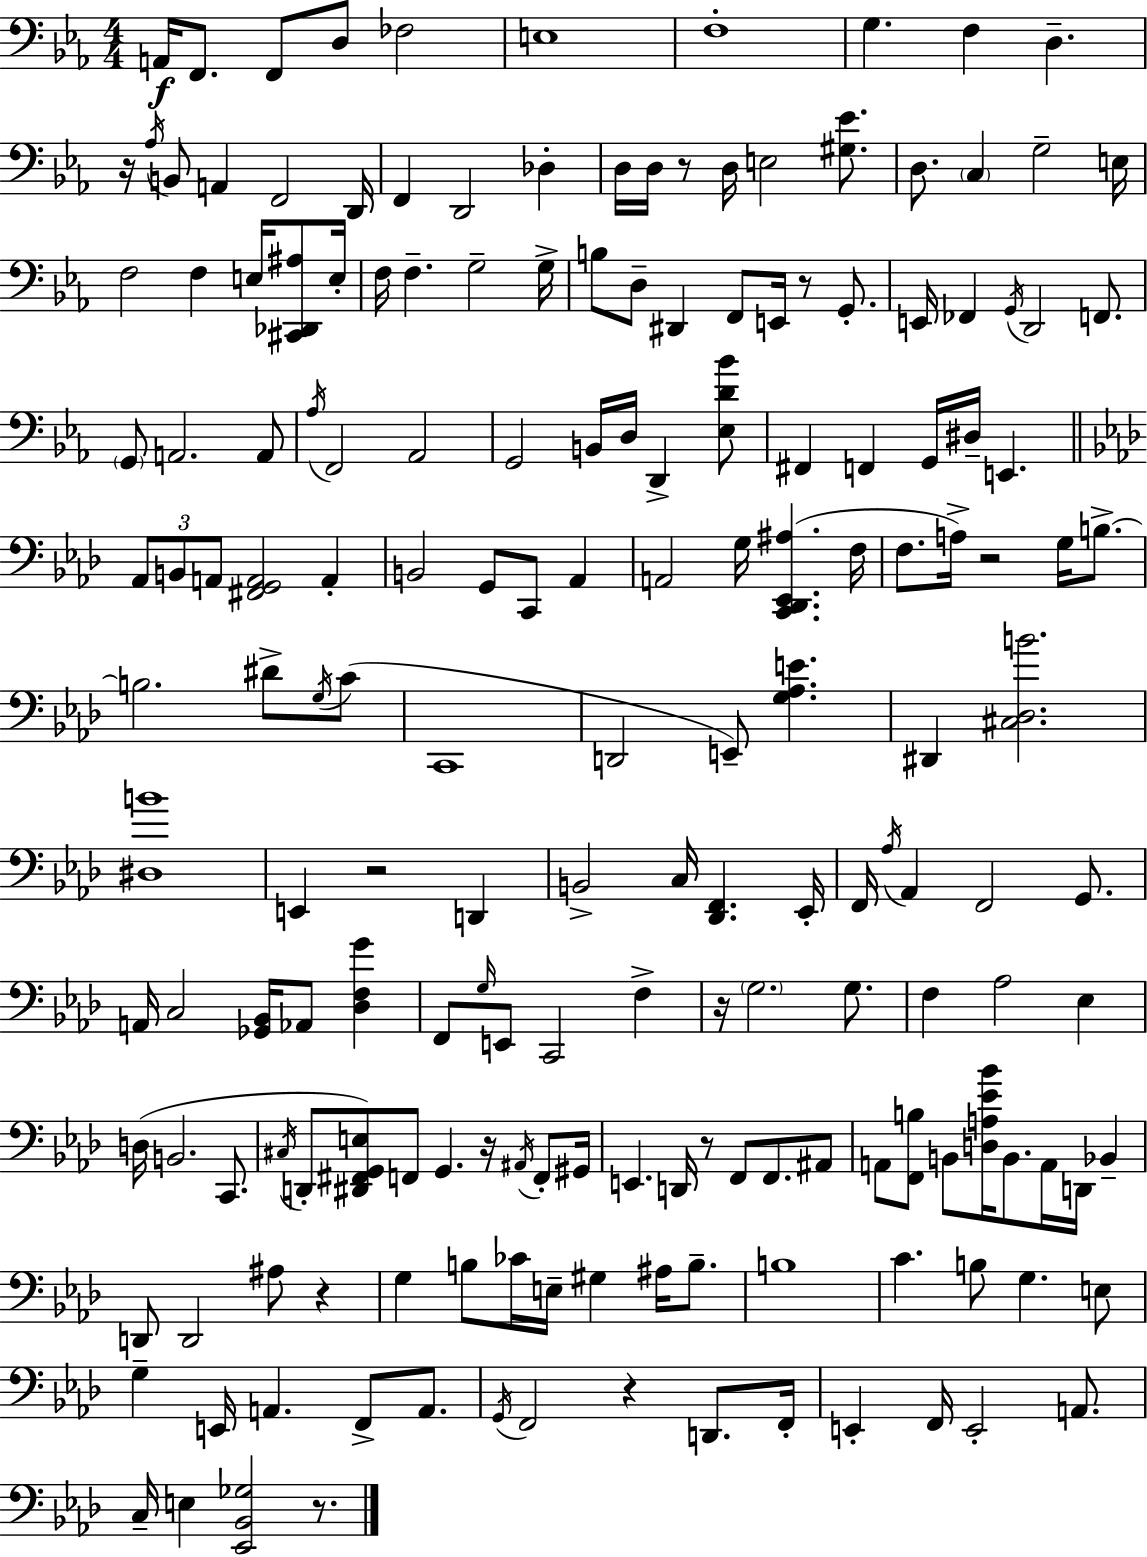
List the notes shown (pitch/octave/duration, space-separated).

A2/s F2/e. F2/e D3/e Fb3/h E3/w F3/w G3/q. F3/q D3/q. R/s {Ab3/s} B2/e A2/q F2/h D2/s F2/q D2/h Db3/q D3/s D3/s R/e D3/s E3/h [G#3,Eb4]/e. D3/e. C3/q G3/h E3/s F3/h F3/q E3/s [C#2,Db2,A#3]/e E3/s F3/s F3/q. G3/h G3/s B3/e D3/e D#2/q F2/e E2/s R/e G2/e. E2/s Fb2/q {G2/s} D2/h F2/e. G2/e A2/h. A2/e {Ab3/s} F2/h Ab2/h G2/h B2/s D3/s D2/q [Eb3,D4,Bb4]/e F#2/q F2/q G2/s D#3/s E2/q. 3(Ab2/e B2/e A2/e) [F#2,G2,A2]/h A2/q B2/h G2/e C2/e Ab2/q A2/h G3/s [C2,Db2,Eb2,A#3]/q. F3/s F3/e. A3/s R/h G3/s B3/e. B3/h. D#4/e {G3/s} C4/e C2/w D2/h E2/e [G3,Ab3,E4]/q. D#2/q [C#3,Db3,B4]/h. [D#3,B4]/w E2/q R/h D2/q B2/h C3/s [Db2,F2]/q. Eb2/s F2/s {Ab3/s} Ab2/q F2/h G2/e. A2/s C3/h [Gb2,Bb2]/s Ab2/e [Db3,F3,G4]/q F2/e {G3/s} E2/e C2/h F3/q R/s G3/h. G3/e. F3/q Ab3/h Eb3/q D3/s B2/h. C2/e. {C#3/s} D2/e [D#2,F#2,G2,E3]/e F2/e G2/q. R/s {A#2/s} F2/e G#2/s E2/q. D2/s R/e F2/e F2/e. A#2/e A2/e [F2,B3]/e B2/e [D3,A3,Eb4,Bb4]/s B2/e. A2/s D2/s Bb2/q D2/e D2/h A#3/e R/q G3/q B3/e Cb4/s E3/s G#3/q A#3/s B3/e. B3/w C4/q. B3/e G3/q. E3/e G3/q E2/s A2/q. F2/e A2/e. {G2/s} F2/h R/q D2/e. F2/s E2/q F2/s E2/h A2/e. C3/s E3/q [Eb2,Bb2,Gb3]/h R/e.